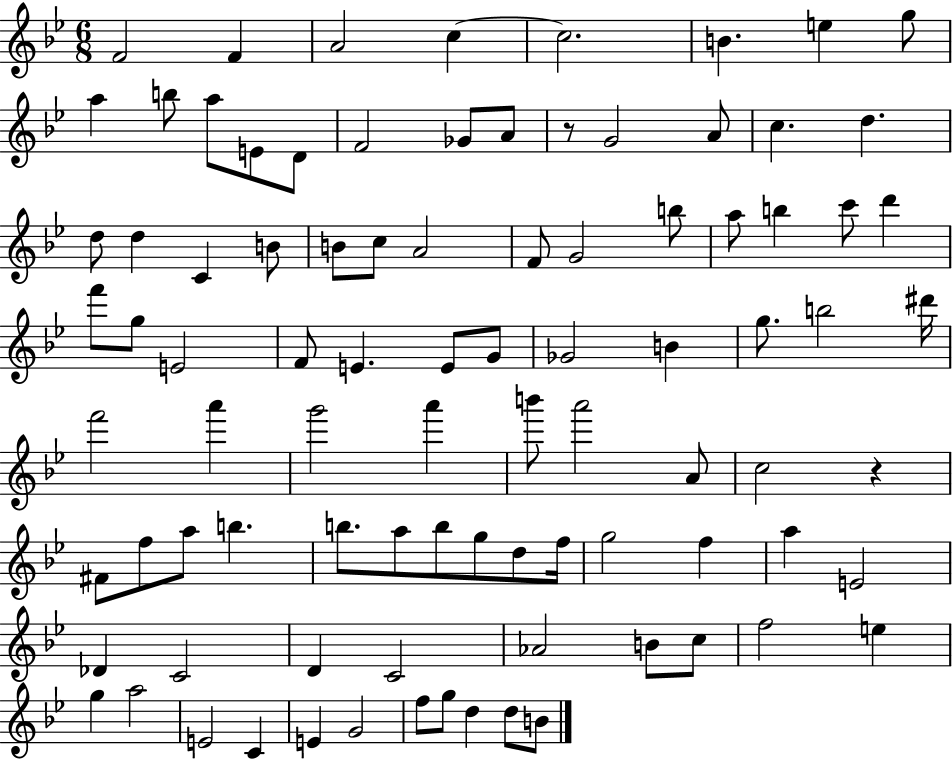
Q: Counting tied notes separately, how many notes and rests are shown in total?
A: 90